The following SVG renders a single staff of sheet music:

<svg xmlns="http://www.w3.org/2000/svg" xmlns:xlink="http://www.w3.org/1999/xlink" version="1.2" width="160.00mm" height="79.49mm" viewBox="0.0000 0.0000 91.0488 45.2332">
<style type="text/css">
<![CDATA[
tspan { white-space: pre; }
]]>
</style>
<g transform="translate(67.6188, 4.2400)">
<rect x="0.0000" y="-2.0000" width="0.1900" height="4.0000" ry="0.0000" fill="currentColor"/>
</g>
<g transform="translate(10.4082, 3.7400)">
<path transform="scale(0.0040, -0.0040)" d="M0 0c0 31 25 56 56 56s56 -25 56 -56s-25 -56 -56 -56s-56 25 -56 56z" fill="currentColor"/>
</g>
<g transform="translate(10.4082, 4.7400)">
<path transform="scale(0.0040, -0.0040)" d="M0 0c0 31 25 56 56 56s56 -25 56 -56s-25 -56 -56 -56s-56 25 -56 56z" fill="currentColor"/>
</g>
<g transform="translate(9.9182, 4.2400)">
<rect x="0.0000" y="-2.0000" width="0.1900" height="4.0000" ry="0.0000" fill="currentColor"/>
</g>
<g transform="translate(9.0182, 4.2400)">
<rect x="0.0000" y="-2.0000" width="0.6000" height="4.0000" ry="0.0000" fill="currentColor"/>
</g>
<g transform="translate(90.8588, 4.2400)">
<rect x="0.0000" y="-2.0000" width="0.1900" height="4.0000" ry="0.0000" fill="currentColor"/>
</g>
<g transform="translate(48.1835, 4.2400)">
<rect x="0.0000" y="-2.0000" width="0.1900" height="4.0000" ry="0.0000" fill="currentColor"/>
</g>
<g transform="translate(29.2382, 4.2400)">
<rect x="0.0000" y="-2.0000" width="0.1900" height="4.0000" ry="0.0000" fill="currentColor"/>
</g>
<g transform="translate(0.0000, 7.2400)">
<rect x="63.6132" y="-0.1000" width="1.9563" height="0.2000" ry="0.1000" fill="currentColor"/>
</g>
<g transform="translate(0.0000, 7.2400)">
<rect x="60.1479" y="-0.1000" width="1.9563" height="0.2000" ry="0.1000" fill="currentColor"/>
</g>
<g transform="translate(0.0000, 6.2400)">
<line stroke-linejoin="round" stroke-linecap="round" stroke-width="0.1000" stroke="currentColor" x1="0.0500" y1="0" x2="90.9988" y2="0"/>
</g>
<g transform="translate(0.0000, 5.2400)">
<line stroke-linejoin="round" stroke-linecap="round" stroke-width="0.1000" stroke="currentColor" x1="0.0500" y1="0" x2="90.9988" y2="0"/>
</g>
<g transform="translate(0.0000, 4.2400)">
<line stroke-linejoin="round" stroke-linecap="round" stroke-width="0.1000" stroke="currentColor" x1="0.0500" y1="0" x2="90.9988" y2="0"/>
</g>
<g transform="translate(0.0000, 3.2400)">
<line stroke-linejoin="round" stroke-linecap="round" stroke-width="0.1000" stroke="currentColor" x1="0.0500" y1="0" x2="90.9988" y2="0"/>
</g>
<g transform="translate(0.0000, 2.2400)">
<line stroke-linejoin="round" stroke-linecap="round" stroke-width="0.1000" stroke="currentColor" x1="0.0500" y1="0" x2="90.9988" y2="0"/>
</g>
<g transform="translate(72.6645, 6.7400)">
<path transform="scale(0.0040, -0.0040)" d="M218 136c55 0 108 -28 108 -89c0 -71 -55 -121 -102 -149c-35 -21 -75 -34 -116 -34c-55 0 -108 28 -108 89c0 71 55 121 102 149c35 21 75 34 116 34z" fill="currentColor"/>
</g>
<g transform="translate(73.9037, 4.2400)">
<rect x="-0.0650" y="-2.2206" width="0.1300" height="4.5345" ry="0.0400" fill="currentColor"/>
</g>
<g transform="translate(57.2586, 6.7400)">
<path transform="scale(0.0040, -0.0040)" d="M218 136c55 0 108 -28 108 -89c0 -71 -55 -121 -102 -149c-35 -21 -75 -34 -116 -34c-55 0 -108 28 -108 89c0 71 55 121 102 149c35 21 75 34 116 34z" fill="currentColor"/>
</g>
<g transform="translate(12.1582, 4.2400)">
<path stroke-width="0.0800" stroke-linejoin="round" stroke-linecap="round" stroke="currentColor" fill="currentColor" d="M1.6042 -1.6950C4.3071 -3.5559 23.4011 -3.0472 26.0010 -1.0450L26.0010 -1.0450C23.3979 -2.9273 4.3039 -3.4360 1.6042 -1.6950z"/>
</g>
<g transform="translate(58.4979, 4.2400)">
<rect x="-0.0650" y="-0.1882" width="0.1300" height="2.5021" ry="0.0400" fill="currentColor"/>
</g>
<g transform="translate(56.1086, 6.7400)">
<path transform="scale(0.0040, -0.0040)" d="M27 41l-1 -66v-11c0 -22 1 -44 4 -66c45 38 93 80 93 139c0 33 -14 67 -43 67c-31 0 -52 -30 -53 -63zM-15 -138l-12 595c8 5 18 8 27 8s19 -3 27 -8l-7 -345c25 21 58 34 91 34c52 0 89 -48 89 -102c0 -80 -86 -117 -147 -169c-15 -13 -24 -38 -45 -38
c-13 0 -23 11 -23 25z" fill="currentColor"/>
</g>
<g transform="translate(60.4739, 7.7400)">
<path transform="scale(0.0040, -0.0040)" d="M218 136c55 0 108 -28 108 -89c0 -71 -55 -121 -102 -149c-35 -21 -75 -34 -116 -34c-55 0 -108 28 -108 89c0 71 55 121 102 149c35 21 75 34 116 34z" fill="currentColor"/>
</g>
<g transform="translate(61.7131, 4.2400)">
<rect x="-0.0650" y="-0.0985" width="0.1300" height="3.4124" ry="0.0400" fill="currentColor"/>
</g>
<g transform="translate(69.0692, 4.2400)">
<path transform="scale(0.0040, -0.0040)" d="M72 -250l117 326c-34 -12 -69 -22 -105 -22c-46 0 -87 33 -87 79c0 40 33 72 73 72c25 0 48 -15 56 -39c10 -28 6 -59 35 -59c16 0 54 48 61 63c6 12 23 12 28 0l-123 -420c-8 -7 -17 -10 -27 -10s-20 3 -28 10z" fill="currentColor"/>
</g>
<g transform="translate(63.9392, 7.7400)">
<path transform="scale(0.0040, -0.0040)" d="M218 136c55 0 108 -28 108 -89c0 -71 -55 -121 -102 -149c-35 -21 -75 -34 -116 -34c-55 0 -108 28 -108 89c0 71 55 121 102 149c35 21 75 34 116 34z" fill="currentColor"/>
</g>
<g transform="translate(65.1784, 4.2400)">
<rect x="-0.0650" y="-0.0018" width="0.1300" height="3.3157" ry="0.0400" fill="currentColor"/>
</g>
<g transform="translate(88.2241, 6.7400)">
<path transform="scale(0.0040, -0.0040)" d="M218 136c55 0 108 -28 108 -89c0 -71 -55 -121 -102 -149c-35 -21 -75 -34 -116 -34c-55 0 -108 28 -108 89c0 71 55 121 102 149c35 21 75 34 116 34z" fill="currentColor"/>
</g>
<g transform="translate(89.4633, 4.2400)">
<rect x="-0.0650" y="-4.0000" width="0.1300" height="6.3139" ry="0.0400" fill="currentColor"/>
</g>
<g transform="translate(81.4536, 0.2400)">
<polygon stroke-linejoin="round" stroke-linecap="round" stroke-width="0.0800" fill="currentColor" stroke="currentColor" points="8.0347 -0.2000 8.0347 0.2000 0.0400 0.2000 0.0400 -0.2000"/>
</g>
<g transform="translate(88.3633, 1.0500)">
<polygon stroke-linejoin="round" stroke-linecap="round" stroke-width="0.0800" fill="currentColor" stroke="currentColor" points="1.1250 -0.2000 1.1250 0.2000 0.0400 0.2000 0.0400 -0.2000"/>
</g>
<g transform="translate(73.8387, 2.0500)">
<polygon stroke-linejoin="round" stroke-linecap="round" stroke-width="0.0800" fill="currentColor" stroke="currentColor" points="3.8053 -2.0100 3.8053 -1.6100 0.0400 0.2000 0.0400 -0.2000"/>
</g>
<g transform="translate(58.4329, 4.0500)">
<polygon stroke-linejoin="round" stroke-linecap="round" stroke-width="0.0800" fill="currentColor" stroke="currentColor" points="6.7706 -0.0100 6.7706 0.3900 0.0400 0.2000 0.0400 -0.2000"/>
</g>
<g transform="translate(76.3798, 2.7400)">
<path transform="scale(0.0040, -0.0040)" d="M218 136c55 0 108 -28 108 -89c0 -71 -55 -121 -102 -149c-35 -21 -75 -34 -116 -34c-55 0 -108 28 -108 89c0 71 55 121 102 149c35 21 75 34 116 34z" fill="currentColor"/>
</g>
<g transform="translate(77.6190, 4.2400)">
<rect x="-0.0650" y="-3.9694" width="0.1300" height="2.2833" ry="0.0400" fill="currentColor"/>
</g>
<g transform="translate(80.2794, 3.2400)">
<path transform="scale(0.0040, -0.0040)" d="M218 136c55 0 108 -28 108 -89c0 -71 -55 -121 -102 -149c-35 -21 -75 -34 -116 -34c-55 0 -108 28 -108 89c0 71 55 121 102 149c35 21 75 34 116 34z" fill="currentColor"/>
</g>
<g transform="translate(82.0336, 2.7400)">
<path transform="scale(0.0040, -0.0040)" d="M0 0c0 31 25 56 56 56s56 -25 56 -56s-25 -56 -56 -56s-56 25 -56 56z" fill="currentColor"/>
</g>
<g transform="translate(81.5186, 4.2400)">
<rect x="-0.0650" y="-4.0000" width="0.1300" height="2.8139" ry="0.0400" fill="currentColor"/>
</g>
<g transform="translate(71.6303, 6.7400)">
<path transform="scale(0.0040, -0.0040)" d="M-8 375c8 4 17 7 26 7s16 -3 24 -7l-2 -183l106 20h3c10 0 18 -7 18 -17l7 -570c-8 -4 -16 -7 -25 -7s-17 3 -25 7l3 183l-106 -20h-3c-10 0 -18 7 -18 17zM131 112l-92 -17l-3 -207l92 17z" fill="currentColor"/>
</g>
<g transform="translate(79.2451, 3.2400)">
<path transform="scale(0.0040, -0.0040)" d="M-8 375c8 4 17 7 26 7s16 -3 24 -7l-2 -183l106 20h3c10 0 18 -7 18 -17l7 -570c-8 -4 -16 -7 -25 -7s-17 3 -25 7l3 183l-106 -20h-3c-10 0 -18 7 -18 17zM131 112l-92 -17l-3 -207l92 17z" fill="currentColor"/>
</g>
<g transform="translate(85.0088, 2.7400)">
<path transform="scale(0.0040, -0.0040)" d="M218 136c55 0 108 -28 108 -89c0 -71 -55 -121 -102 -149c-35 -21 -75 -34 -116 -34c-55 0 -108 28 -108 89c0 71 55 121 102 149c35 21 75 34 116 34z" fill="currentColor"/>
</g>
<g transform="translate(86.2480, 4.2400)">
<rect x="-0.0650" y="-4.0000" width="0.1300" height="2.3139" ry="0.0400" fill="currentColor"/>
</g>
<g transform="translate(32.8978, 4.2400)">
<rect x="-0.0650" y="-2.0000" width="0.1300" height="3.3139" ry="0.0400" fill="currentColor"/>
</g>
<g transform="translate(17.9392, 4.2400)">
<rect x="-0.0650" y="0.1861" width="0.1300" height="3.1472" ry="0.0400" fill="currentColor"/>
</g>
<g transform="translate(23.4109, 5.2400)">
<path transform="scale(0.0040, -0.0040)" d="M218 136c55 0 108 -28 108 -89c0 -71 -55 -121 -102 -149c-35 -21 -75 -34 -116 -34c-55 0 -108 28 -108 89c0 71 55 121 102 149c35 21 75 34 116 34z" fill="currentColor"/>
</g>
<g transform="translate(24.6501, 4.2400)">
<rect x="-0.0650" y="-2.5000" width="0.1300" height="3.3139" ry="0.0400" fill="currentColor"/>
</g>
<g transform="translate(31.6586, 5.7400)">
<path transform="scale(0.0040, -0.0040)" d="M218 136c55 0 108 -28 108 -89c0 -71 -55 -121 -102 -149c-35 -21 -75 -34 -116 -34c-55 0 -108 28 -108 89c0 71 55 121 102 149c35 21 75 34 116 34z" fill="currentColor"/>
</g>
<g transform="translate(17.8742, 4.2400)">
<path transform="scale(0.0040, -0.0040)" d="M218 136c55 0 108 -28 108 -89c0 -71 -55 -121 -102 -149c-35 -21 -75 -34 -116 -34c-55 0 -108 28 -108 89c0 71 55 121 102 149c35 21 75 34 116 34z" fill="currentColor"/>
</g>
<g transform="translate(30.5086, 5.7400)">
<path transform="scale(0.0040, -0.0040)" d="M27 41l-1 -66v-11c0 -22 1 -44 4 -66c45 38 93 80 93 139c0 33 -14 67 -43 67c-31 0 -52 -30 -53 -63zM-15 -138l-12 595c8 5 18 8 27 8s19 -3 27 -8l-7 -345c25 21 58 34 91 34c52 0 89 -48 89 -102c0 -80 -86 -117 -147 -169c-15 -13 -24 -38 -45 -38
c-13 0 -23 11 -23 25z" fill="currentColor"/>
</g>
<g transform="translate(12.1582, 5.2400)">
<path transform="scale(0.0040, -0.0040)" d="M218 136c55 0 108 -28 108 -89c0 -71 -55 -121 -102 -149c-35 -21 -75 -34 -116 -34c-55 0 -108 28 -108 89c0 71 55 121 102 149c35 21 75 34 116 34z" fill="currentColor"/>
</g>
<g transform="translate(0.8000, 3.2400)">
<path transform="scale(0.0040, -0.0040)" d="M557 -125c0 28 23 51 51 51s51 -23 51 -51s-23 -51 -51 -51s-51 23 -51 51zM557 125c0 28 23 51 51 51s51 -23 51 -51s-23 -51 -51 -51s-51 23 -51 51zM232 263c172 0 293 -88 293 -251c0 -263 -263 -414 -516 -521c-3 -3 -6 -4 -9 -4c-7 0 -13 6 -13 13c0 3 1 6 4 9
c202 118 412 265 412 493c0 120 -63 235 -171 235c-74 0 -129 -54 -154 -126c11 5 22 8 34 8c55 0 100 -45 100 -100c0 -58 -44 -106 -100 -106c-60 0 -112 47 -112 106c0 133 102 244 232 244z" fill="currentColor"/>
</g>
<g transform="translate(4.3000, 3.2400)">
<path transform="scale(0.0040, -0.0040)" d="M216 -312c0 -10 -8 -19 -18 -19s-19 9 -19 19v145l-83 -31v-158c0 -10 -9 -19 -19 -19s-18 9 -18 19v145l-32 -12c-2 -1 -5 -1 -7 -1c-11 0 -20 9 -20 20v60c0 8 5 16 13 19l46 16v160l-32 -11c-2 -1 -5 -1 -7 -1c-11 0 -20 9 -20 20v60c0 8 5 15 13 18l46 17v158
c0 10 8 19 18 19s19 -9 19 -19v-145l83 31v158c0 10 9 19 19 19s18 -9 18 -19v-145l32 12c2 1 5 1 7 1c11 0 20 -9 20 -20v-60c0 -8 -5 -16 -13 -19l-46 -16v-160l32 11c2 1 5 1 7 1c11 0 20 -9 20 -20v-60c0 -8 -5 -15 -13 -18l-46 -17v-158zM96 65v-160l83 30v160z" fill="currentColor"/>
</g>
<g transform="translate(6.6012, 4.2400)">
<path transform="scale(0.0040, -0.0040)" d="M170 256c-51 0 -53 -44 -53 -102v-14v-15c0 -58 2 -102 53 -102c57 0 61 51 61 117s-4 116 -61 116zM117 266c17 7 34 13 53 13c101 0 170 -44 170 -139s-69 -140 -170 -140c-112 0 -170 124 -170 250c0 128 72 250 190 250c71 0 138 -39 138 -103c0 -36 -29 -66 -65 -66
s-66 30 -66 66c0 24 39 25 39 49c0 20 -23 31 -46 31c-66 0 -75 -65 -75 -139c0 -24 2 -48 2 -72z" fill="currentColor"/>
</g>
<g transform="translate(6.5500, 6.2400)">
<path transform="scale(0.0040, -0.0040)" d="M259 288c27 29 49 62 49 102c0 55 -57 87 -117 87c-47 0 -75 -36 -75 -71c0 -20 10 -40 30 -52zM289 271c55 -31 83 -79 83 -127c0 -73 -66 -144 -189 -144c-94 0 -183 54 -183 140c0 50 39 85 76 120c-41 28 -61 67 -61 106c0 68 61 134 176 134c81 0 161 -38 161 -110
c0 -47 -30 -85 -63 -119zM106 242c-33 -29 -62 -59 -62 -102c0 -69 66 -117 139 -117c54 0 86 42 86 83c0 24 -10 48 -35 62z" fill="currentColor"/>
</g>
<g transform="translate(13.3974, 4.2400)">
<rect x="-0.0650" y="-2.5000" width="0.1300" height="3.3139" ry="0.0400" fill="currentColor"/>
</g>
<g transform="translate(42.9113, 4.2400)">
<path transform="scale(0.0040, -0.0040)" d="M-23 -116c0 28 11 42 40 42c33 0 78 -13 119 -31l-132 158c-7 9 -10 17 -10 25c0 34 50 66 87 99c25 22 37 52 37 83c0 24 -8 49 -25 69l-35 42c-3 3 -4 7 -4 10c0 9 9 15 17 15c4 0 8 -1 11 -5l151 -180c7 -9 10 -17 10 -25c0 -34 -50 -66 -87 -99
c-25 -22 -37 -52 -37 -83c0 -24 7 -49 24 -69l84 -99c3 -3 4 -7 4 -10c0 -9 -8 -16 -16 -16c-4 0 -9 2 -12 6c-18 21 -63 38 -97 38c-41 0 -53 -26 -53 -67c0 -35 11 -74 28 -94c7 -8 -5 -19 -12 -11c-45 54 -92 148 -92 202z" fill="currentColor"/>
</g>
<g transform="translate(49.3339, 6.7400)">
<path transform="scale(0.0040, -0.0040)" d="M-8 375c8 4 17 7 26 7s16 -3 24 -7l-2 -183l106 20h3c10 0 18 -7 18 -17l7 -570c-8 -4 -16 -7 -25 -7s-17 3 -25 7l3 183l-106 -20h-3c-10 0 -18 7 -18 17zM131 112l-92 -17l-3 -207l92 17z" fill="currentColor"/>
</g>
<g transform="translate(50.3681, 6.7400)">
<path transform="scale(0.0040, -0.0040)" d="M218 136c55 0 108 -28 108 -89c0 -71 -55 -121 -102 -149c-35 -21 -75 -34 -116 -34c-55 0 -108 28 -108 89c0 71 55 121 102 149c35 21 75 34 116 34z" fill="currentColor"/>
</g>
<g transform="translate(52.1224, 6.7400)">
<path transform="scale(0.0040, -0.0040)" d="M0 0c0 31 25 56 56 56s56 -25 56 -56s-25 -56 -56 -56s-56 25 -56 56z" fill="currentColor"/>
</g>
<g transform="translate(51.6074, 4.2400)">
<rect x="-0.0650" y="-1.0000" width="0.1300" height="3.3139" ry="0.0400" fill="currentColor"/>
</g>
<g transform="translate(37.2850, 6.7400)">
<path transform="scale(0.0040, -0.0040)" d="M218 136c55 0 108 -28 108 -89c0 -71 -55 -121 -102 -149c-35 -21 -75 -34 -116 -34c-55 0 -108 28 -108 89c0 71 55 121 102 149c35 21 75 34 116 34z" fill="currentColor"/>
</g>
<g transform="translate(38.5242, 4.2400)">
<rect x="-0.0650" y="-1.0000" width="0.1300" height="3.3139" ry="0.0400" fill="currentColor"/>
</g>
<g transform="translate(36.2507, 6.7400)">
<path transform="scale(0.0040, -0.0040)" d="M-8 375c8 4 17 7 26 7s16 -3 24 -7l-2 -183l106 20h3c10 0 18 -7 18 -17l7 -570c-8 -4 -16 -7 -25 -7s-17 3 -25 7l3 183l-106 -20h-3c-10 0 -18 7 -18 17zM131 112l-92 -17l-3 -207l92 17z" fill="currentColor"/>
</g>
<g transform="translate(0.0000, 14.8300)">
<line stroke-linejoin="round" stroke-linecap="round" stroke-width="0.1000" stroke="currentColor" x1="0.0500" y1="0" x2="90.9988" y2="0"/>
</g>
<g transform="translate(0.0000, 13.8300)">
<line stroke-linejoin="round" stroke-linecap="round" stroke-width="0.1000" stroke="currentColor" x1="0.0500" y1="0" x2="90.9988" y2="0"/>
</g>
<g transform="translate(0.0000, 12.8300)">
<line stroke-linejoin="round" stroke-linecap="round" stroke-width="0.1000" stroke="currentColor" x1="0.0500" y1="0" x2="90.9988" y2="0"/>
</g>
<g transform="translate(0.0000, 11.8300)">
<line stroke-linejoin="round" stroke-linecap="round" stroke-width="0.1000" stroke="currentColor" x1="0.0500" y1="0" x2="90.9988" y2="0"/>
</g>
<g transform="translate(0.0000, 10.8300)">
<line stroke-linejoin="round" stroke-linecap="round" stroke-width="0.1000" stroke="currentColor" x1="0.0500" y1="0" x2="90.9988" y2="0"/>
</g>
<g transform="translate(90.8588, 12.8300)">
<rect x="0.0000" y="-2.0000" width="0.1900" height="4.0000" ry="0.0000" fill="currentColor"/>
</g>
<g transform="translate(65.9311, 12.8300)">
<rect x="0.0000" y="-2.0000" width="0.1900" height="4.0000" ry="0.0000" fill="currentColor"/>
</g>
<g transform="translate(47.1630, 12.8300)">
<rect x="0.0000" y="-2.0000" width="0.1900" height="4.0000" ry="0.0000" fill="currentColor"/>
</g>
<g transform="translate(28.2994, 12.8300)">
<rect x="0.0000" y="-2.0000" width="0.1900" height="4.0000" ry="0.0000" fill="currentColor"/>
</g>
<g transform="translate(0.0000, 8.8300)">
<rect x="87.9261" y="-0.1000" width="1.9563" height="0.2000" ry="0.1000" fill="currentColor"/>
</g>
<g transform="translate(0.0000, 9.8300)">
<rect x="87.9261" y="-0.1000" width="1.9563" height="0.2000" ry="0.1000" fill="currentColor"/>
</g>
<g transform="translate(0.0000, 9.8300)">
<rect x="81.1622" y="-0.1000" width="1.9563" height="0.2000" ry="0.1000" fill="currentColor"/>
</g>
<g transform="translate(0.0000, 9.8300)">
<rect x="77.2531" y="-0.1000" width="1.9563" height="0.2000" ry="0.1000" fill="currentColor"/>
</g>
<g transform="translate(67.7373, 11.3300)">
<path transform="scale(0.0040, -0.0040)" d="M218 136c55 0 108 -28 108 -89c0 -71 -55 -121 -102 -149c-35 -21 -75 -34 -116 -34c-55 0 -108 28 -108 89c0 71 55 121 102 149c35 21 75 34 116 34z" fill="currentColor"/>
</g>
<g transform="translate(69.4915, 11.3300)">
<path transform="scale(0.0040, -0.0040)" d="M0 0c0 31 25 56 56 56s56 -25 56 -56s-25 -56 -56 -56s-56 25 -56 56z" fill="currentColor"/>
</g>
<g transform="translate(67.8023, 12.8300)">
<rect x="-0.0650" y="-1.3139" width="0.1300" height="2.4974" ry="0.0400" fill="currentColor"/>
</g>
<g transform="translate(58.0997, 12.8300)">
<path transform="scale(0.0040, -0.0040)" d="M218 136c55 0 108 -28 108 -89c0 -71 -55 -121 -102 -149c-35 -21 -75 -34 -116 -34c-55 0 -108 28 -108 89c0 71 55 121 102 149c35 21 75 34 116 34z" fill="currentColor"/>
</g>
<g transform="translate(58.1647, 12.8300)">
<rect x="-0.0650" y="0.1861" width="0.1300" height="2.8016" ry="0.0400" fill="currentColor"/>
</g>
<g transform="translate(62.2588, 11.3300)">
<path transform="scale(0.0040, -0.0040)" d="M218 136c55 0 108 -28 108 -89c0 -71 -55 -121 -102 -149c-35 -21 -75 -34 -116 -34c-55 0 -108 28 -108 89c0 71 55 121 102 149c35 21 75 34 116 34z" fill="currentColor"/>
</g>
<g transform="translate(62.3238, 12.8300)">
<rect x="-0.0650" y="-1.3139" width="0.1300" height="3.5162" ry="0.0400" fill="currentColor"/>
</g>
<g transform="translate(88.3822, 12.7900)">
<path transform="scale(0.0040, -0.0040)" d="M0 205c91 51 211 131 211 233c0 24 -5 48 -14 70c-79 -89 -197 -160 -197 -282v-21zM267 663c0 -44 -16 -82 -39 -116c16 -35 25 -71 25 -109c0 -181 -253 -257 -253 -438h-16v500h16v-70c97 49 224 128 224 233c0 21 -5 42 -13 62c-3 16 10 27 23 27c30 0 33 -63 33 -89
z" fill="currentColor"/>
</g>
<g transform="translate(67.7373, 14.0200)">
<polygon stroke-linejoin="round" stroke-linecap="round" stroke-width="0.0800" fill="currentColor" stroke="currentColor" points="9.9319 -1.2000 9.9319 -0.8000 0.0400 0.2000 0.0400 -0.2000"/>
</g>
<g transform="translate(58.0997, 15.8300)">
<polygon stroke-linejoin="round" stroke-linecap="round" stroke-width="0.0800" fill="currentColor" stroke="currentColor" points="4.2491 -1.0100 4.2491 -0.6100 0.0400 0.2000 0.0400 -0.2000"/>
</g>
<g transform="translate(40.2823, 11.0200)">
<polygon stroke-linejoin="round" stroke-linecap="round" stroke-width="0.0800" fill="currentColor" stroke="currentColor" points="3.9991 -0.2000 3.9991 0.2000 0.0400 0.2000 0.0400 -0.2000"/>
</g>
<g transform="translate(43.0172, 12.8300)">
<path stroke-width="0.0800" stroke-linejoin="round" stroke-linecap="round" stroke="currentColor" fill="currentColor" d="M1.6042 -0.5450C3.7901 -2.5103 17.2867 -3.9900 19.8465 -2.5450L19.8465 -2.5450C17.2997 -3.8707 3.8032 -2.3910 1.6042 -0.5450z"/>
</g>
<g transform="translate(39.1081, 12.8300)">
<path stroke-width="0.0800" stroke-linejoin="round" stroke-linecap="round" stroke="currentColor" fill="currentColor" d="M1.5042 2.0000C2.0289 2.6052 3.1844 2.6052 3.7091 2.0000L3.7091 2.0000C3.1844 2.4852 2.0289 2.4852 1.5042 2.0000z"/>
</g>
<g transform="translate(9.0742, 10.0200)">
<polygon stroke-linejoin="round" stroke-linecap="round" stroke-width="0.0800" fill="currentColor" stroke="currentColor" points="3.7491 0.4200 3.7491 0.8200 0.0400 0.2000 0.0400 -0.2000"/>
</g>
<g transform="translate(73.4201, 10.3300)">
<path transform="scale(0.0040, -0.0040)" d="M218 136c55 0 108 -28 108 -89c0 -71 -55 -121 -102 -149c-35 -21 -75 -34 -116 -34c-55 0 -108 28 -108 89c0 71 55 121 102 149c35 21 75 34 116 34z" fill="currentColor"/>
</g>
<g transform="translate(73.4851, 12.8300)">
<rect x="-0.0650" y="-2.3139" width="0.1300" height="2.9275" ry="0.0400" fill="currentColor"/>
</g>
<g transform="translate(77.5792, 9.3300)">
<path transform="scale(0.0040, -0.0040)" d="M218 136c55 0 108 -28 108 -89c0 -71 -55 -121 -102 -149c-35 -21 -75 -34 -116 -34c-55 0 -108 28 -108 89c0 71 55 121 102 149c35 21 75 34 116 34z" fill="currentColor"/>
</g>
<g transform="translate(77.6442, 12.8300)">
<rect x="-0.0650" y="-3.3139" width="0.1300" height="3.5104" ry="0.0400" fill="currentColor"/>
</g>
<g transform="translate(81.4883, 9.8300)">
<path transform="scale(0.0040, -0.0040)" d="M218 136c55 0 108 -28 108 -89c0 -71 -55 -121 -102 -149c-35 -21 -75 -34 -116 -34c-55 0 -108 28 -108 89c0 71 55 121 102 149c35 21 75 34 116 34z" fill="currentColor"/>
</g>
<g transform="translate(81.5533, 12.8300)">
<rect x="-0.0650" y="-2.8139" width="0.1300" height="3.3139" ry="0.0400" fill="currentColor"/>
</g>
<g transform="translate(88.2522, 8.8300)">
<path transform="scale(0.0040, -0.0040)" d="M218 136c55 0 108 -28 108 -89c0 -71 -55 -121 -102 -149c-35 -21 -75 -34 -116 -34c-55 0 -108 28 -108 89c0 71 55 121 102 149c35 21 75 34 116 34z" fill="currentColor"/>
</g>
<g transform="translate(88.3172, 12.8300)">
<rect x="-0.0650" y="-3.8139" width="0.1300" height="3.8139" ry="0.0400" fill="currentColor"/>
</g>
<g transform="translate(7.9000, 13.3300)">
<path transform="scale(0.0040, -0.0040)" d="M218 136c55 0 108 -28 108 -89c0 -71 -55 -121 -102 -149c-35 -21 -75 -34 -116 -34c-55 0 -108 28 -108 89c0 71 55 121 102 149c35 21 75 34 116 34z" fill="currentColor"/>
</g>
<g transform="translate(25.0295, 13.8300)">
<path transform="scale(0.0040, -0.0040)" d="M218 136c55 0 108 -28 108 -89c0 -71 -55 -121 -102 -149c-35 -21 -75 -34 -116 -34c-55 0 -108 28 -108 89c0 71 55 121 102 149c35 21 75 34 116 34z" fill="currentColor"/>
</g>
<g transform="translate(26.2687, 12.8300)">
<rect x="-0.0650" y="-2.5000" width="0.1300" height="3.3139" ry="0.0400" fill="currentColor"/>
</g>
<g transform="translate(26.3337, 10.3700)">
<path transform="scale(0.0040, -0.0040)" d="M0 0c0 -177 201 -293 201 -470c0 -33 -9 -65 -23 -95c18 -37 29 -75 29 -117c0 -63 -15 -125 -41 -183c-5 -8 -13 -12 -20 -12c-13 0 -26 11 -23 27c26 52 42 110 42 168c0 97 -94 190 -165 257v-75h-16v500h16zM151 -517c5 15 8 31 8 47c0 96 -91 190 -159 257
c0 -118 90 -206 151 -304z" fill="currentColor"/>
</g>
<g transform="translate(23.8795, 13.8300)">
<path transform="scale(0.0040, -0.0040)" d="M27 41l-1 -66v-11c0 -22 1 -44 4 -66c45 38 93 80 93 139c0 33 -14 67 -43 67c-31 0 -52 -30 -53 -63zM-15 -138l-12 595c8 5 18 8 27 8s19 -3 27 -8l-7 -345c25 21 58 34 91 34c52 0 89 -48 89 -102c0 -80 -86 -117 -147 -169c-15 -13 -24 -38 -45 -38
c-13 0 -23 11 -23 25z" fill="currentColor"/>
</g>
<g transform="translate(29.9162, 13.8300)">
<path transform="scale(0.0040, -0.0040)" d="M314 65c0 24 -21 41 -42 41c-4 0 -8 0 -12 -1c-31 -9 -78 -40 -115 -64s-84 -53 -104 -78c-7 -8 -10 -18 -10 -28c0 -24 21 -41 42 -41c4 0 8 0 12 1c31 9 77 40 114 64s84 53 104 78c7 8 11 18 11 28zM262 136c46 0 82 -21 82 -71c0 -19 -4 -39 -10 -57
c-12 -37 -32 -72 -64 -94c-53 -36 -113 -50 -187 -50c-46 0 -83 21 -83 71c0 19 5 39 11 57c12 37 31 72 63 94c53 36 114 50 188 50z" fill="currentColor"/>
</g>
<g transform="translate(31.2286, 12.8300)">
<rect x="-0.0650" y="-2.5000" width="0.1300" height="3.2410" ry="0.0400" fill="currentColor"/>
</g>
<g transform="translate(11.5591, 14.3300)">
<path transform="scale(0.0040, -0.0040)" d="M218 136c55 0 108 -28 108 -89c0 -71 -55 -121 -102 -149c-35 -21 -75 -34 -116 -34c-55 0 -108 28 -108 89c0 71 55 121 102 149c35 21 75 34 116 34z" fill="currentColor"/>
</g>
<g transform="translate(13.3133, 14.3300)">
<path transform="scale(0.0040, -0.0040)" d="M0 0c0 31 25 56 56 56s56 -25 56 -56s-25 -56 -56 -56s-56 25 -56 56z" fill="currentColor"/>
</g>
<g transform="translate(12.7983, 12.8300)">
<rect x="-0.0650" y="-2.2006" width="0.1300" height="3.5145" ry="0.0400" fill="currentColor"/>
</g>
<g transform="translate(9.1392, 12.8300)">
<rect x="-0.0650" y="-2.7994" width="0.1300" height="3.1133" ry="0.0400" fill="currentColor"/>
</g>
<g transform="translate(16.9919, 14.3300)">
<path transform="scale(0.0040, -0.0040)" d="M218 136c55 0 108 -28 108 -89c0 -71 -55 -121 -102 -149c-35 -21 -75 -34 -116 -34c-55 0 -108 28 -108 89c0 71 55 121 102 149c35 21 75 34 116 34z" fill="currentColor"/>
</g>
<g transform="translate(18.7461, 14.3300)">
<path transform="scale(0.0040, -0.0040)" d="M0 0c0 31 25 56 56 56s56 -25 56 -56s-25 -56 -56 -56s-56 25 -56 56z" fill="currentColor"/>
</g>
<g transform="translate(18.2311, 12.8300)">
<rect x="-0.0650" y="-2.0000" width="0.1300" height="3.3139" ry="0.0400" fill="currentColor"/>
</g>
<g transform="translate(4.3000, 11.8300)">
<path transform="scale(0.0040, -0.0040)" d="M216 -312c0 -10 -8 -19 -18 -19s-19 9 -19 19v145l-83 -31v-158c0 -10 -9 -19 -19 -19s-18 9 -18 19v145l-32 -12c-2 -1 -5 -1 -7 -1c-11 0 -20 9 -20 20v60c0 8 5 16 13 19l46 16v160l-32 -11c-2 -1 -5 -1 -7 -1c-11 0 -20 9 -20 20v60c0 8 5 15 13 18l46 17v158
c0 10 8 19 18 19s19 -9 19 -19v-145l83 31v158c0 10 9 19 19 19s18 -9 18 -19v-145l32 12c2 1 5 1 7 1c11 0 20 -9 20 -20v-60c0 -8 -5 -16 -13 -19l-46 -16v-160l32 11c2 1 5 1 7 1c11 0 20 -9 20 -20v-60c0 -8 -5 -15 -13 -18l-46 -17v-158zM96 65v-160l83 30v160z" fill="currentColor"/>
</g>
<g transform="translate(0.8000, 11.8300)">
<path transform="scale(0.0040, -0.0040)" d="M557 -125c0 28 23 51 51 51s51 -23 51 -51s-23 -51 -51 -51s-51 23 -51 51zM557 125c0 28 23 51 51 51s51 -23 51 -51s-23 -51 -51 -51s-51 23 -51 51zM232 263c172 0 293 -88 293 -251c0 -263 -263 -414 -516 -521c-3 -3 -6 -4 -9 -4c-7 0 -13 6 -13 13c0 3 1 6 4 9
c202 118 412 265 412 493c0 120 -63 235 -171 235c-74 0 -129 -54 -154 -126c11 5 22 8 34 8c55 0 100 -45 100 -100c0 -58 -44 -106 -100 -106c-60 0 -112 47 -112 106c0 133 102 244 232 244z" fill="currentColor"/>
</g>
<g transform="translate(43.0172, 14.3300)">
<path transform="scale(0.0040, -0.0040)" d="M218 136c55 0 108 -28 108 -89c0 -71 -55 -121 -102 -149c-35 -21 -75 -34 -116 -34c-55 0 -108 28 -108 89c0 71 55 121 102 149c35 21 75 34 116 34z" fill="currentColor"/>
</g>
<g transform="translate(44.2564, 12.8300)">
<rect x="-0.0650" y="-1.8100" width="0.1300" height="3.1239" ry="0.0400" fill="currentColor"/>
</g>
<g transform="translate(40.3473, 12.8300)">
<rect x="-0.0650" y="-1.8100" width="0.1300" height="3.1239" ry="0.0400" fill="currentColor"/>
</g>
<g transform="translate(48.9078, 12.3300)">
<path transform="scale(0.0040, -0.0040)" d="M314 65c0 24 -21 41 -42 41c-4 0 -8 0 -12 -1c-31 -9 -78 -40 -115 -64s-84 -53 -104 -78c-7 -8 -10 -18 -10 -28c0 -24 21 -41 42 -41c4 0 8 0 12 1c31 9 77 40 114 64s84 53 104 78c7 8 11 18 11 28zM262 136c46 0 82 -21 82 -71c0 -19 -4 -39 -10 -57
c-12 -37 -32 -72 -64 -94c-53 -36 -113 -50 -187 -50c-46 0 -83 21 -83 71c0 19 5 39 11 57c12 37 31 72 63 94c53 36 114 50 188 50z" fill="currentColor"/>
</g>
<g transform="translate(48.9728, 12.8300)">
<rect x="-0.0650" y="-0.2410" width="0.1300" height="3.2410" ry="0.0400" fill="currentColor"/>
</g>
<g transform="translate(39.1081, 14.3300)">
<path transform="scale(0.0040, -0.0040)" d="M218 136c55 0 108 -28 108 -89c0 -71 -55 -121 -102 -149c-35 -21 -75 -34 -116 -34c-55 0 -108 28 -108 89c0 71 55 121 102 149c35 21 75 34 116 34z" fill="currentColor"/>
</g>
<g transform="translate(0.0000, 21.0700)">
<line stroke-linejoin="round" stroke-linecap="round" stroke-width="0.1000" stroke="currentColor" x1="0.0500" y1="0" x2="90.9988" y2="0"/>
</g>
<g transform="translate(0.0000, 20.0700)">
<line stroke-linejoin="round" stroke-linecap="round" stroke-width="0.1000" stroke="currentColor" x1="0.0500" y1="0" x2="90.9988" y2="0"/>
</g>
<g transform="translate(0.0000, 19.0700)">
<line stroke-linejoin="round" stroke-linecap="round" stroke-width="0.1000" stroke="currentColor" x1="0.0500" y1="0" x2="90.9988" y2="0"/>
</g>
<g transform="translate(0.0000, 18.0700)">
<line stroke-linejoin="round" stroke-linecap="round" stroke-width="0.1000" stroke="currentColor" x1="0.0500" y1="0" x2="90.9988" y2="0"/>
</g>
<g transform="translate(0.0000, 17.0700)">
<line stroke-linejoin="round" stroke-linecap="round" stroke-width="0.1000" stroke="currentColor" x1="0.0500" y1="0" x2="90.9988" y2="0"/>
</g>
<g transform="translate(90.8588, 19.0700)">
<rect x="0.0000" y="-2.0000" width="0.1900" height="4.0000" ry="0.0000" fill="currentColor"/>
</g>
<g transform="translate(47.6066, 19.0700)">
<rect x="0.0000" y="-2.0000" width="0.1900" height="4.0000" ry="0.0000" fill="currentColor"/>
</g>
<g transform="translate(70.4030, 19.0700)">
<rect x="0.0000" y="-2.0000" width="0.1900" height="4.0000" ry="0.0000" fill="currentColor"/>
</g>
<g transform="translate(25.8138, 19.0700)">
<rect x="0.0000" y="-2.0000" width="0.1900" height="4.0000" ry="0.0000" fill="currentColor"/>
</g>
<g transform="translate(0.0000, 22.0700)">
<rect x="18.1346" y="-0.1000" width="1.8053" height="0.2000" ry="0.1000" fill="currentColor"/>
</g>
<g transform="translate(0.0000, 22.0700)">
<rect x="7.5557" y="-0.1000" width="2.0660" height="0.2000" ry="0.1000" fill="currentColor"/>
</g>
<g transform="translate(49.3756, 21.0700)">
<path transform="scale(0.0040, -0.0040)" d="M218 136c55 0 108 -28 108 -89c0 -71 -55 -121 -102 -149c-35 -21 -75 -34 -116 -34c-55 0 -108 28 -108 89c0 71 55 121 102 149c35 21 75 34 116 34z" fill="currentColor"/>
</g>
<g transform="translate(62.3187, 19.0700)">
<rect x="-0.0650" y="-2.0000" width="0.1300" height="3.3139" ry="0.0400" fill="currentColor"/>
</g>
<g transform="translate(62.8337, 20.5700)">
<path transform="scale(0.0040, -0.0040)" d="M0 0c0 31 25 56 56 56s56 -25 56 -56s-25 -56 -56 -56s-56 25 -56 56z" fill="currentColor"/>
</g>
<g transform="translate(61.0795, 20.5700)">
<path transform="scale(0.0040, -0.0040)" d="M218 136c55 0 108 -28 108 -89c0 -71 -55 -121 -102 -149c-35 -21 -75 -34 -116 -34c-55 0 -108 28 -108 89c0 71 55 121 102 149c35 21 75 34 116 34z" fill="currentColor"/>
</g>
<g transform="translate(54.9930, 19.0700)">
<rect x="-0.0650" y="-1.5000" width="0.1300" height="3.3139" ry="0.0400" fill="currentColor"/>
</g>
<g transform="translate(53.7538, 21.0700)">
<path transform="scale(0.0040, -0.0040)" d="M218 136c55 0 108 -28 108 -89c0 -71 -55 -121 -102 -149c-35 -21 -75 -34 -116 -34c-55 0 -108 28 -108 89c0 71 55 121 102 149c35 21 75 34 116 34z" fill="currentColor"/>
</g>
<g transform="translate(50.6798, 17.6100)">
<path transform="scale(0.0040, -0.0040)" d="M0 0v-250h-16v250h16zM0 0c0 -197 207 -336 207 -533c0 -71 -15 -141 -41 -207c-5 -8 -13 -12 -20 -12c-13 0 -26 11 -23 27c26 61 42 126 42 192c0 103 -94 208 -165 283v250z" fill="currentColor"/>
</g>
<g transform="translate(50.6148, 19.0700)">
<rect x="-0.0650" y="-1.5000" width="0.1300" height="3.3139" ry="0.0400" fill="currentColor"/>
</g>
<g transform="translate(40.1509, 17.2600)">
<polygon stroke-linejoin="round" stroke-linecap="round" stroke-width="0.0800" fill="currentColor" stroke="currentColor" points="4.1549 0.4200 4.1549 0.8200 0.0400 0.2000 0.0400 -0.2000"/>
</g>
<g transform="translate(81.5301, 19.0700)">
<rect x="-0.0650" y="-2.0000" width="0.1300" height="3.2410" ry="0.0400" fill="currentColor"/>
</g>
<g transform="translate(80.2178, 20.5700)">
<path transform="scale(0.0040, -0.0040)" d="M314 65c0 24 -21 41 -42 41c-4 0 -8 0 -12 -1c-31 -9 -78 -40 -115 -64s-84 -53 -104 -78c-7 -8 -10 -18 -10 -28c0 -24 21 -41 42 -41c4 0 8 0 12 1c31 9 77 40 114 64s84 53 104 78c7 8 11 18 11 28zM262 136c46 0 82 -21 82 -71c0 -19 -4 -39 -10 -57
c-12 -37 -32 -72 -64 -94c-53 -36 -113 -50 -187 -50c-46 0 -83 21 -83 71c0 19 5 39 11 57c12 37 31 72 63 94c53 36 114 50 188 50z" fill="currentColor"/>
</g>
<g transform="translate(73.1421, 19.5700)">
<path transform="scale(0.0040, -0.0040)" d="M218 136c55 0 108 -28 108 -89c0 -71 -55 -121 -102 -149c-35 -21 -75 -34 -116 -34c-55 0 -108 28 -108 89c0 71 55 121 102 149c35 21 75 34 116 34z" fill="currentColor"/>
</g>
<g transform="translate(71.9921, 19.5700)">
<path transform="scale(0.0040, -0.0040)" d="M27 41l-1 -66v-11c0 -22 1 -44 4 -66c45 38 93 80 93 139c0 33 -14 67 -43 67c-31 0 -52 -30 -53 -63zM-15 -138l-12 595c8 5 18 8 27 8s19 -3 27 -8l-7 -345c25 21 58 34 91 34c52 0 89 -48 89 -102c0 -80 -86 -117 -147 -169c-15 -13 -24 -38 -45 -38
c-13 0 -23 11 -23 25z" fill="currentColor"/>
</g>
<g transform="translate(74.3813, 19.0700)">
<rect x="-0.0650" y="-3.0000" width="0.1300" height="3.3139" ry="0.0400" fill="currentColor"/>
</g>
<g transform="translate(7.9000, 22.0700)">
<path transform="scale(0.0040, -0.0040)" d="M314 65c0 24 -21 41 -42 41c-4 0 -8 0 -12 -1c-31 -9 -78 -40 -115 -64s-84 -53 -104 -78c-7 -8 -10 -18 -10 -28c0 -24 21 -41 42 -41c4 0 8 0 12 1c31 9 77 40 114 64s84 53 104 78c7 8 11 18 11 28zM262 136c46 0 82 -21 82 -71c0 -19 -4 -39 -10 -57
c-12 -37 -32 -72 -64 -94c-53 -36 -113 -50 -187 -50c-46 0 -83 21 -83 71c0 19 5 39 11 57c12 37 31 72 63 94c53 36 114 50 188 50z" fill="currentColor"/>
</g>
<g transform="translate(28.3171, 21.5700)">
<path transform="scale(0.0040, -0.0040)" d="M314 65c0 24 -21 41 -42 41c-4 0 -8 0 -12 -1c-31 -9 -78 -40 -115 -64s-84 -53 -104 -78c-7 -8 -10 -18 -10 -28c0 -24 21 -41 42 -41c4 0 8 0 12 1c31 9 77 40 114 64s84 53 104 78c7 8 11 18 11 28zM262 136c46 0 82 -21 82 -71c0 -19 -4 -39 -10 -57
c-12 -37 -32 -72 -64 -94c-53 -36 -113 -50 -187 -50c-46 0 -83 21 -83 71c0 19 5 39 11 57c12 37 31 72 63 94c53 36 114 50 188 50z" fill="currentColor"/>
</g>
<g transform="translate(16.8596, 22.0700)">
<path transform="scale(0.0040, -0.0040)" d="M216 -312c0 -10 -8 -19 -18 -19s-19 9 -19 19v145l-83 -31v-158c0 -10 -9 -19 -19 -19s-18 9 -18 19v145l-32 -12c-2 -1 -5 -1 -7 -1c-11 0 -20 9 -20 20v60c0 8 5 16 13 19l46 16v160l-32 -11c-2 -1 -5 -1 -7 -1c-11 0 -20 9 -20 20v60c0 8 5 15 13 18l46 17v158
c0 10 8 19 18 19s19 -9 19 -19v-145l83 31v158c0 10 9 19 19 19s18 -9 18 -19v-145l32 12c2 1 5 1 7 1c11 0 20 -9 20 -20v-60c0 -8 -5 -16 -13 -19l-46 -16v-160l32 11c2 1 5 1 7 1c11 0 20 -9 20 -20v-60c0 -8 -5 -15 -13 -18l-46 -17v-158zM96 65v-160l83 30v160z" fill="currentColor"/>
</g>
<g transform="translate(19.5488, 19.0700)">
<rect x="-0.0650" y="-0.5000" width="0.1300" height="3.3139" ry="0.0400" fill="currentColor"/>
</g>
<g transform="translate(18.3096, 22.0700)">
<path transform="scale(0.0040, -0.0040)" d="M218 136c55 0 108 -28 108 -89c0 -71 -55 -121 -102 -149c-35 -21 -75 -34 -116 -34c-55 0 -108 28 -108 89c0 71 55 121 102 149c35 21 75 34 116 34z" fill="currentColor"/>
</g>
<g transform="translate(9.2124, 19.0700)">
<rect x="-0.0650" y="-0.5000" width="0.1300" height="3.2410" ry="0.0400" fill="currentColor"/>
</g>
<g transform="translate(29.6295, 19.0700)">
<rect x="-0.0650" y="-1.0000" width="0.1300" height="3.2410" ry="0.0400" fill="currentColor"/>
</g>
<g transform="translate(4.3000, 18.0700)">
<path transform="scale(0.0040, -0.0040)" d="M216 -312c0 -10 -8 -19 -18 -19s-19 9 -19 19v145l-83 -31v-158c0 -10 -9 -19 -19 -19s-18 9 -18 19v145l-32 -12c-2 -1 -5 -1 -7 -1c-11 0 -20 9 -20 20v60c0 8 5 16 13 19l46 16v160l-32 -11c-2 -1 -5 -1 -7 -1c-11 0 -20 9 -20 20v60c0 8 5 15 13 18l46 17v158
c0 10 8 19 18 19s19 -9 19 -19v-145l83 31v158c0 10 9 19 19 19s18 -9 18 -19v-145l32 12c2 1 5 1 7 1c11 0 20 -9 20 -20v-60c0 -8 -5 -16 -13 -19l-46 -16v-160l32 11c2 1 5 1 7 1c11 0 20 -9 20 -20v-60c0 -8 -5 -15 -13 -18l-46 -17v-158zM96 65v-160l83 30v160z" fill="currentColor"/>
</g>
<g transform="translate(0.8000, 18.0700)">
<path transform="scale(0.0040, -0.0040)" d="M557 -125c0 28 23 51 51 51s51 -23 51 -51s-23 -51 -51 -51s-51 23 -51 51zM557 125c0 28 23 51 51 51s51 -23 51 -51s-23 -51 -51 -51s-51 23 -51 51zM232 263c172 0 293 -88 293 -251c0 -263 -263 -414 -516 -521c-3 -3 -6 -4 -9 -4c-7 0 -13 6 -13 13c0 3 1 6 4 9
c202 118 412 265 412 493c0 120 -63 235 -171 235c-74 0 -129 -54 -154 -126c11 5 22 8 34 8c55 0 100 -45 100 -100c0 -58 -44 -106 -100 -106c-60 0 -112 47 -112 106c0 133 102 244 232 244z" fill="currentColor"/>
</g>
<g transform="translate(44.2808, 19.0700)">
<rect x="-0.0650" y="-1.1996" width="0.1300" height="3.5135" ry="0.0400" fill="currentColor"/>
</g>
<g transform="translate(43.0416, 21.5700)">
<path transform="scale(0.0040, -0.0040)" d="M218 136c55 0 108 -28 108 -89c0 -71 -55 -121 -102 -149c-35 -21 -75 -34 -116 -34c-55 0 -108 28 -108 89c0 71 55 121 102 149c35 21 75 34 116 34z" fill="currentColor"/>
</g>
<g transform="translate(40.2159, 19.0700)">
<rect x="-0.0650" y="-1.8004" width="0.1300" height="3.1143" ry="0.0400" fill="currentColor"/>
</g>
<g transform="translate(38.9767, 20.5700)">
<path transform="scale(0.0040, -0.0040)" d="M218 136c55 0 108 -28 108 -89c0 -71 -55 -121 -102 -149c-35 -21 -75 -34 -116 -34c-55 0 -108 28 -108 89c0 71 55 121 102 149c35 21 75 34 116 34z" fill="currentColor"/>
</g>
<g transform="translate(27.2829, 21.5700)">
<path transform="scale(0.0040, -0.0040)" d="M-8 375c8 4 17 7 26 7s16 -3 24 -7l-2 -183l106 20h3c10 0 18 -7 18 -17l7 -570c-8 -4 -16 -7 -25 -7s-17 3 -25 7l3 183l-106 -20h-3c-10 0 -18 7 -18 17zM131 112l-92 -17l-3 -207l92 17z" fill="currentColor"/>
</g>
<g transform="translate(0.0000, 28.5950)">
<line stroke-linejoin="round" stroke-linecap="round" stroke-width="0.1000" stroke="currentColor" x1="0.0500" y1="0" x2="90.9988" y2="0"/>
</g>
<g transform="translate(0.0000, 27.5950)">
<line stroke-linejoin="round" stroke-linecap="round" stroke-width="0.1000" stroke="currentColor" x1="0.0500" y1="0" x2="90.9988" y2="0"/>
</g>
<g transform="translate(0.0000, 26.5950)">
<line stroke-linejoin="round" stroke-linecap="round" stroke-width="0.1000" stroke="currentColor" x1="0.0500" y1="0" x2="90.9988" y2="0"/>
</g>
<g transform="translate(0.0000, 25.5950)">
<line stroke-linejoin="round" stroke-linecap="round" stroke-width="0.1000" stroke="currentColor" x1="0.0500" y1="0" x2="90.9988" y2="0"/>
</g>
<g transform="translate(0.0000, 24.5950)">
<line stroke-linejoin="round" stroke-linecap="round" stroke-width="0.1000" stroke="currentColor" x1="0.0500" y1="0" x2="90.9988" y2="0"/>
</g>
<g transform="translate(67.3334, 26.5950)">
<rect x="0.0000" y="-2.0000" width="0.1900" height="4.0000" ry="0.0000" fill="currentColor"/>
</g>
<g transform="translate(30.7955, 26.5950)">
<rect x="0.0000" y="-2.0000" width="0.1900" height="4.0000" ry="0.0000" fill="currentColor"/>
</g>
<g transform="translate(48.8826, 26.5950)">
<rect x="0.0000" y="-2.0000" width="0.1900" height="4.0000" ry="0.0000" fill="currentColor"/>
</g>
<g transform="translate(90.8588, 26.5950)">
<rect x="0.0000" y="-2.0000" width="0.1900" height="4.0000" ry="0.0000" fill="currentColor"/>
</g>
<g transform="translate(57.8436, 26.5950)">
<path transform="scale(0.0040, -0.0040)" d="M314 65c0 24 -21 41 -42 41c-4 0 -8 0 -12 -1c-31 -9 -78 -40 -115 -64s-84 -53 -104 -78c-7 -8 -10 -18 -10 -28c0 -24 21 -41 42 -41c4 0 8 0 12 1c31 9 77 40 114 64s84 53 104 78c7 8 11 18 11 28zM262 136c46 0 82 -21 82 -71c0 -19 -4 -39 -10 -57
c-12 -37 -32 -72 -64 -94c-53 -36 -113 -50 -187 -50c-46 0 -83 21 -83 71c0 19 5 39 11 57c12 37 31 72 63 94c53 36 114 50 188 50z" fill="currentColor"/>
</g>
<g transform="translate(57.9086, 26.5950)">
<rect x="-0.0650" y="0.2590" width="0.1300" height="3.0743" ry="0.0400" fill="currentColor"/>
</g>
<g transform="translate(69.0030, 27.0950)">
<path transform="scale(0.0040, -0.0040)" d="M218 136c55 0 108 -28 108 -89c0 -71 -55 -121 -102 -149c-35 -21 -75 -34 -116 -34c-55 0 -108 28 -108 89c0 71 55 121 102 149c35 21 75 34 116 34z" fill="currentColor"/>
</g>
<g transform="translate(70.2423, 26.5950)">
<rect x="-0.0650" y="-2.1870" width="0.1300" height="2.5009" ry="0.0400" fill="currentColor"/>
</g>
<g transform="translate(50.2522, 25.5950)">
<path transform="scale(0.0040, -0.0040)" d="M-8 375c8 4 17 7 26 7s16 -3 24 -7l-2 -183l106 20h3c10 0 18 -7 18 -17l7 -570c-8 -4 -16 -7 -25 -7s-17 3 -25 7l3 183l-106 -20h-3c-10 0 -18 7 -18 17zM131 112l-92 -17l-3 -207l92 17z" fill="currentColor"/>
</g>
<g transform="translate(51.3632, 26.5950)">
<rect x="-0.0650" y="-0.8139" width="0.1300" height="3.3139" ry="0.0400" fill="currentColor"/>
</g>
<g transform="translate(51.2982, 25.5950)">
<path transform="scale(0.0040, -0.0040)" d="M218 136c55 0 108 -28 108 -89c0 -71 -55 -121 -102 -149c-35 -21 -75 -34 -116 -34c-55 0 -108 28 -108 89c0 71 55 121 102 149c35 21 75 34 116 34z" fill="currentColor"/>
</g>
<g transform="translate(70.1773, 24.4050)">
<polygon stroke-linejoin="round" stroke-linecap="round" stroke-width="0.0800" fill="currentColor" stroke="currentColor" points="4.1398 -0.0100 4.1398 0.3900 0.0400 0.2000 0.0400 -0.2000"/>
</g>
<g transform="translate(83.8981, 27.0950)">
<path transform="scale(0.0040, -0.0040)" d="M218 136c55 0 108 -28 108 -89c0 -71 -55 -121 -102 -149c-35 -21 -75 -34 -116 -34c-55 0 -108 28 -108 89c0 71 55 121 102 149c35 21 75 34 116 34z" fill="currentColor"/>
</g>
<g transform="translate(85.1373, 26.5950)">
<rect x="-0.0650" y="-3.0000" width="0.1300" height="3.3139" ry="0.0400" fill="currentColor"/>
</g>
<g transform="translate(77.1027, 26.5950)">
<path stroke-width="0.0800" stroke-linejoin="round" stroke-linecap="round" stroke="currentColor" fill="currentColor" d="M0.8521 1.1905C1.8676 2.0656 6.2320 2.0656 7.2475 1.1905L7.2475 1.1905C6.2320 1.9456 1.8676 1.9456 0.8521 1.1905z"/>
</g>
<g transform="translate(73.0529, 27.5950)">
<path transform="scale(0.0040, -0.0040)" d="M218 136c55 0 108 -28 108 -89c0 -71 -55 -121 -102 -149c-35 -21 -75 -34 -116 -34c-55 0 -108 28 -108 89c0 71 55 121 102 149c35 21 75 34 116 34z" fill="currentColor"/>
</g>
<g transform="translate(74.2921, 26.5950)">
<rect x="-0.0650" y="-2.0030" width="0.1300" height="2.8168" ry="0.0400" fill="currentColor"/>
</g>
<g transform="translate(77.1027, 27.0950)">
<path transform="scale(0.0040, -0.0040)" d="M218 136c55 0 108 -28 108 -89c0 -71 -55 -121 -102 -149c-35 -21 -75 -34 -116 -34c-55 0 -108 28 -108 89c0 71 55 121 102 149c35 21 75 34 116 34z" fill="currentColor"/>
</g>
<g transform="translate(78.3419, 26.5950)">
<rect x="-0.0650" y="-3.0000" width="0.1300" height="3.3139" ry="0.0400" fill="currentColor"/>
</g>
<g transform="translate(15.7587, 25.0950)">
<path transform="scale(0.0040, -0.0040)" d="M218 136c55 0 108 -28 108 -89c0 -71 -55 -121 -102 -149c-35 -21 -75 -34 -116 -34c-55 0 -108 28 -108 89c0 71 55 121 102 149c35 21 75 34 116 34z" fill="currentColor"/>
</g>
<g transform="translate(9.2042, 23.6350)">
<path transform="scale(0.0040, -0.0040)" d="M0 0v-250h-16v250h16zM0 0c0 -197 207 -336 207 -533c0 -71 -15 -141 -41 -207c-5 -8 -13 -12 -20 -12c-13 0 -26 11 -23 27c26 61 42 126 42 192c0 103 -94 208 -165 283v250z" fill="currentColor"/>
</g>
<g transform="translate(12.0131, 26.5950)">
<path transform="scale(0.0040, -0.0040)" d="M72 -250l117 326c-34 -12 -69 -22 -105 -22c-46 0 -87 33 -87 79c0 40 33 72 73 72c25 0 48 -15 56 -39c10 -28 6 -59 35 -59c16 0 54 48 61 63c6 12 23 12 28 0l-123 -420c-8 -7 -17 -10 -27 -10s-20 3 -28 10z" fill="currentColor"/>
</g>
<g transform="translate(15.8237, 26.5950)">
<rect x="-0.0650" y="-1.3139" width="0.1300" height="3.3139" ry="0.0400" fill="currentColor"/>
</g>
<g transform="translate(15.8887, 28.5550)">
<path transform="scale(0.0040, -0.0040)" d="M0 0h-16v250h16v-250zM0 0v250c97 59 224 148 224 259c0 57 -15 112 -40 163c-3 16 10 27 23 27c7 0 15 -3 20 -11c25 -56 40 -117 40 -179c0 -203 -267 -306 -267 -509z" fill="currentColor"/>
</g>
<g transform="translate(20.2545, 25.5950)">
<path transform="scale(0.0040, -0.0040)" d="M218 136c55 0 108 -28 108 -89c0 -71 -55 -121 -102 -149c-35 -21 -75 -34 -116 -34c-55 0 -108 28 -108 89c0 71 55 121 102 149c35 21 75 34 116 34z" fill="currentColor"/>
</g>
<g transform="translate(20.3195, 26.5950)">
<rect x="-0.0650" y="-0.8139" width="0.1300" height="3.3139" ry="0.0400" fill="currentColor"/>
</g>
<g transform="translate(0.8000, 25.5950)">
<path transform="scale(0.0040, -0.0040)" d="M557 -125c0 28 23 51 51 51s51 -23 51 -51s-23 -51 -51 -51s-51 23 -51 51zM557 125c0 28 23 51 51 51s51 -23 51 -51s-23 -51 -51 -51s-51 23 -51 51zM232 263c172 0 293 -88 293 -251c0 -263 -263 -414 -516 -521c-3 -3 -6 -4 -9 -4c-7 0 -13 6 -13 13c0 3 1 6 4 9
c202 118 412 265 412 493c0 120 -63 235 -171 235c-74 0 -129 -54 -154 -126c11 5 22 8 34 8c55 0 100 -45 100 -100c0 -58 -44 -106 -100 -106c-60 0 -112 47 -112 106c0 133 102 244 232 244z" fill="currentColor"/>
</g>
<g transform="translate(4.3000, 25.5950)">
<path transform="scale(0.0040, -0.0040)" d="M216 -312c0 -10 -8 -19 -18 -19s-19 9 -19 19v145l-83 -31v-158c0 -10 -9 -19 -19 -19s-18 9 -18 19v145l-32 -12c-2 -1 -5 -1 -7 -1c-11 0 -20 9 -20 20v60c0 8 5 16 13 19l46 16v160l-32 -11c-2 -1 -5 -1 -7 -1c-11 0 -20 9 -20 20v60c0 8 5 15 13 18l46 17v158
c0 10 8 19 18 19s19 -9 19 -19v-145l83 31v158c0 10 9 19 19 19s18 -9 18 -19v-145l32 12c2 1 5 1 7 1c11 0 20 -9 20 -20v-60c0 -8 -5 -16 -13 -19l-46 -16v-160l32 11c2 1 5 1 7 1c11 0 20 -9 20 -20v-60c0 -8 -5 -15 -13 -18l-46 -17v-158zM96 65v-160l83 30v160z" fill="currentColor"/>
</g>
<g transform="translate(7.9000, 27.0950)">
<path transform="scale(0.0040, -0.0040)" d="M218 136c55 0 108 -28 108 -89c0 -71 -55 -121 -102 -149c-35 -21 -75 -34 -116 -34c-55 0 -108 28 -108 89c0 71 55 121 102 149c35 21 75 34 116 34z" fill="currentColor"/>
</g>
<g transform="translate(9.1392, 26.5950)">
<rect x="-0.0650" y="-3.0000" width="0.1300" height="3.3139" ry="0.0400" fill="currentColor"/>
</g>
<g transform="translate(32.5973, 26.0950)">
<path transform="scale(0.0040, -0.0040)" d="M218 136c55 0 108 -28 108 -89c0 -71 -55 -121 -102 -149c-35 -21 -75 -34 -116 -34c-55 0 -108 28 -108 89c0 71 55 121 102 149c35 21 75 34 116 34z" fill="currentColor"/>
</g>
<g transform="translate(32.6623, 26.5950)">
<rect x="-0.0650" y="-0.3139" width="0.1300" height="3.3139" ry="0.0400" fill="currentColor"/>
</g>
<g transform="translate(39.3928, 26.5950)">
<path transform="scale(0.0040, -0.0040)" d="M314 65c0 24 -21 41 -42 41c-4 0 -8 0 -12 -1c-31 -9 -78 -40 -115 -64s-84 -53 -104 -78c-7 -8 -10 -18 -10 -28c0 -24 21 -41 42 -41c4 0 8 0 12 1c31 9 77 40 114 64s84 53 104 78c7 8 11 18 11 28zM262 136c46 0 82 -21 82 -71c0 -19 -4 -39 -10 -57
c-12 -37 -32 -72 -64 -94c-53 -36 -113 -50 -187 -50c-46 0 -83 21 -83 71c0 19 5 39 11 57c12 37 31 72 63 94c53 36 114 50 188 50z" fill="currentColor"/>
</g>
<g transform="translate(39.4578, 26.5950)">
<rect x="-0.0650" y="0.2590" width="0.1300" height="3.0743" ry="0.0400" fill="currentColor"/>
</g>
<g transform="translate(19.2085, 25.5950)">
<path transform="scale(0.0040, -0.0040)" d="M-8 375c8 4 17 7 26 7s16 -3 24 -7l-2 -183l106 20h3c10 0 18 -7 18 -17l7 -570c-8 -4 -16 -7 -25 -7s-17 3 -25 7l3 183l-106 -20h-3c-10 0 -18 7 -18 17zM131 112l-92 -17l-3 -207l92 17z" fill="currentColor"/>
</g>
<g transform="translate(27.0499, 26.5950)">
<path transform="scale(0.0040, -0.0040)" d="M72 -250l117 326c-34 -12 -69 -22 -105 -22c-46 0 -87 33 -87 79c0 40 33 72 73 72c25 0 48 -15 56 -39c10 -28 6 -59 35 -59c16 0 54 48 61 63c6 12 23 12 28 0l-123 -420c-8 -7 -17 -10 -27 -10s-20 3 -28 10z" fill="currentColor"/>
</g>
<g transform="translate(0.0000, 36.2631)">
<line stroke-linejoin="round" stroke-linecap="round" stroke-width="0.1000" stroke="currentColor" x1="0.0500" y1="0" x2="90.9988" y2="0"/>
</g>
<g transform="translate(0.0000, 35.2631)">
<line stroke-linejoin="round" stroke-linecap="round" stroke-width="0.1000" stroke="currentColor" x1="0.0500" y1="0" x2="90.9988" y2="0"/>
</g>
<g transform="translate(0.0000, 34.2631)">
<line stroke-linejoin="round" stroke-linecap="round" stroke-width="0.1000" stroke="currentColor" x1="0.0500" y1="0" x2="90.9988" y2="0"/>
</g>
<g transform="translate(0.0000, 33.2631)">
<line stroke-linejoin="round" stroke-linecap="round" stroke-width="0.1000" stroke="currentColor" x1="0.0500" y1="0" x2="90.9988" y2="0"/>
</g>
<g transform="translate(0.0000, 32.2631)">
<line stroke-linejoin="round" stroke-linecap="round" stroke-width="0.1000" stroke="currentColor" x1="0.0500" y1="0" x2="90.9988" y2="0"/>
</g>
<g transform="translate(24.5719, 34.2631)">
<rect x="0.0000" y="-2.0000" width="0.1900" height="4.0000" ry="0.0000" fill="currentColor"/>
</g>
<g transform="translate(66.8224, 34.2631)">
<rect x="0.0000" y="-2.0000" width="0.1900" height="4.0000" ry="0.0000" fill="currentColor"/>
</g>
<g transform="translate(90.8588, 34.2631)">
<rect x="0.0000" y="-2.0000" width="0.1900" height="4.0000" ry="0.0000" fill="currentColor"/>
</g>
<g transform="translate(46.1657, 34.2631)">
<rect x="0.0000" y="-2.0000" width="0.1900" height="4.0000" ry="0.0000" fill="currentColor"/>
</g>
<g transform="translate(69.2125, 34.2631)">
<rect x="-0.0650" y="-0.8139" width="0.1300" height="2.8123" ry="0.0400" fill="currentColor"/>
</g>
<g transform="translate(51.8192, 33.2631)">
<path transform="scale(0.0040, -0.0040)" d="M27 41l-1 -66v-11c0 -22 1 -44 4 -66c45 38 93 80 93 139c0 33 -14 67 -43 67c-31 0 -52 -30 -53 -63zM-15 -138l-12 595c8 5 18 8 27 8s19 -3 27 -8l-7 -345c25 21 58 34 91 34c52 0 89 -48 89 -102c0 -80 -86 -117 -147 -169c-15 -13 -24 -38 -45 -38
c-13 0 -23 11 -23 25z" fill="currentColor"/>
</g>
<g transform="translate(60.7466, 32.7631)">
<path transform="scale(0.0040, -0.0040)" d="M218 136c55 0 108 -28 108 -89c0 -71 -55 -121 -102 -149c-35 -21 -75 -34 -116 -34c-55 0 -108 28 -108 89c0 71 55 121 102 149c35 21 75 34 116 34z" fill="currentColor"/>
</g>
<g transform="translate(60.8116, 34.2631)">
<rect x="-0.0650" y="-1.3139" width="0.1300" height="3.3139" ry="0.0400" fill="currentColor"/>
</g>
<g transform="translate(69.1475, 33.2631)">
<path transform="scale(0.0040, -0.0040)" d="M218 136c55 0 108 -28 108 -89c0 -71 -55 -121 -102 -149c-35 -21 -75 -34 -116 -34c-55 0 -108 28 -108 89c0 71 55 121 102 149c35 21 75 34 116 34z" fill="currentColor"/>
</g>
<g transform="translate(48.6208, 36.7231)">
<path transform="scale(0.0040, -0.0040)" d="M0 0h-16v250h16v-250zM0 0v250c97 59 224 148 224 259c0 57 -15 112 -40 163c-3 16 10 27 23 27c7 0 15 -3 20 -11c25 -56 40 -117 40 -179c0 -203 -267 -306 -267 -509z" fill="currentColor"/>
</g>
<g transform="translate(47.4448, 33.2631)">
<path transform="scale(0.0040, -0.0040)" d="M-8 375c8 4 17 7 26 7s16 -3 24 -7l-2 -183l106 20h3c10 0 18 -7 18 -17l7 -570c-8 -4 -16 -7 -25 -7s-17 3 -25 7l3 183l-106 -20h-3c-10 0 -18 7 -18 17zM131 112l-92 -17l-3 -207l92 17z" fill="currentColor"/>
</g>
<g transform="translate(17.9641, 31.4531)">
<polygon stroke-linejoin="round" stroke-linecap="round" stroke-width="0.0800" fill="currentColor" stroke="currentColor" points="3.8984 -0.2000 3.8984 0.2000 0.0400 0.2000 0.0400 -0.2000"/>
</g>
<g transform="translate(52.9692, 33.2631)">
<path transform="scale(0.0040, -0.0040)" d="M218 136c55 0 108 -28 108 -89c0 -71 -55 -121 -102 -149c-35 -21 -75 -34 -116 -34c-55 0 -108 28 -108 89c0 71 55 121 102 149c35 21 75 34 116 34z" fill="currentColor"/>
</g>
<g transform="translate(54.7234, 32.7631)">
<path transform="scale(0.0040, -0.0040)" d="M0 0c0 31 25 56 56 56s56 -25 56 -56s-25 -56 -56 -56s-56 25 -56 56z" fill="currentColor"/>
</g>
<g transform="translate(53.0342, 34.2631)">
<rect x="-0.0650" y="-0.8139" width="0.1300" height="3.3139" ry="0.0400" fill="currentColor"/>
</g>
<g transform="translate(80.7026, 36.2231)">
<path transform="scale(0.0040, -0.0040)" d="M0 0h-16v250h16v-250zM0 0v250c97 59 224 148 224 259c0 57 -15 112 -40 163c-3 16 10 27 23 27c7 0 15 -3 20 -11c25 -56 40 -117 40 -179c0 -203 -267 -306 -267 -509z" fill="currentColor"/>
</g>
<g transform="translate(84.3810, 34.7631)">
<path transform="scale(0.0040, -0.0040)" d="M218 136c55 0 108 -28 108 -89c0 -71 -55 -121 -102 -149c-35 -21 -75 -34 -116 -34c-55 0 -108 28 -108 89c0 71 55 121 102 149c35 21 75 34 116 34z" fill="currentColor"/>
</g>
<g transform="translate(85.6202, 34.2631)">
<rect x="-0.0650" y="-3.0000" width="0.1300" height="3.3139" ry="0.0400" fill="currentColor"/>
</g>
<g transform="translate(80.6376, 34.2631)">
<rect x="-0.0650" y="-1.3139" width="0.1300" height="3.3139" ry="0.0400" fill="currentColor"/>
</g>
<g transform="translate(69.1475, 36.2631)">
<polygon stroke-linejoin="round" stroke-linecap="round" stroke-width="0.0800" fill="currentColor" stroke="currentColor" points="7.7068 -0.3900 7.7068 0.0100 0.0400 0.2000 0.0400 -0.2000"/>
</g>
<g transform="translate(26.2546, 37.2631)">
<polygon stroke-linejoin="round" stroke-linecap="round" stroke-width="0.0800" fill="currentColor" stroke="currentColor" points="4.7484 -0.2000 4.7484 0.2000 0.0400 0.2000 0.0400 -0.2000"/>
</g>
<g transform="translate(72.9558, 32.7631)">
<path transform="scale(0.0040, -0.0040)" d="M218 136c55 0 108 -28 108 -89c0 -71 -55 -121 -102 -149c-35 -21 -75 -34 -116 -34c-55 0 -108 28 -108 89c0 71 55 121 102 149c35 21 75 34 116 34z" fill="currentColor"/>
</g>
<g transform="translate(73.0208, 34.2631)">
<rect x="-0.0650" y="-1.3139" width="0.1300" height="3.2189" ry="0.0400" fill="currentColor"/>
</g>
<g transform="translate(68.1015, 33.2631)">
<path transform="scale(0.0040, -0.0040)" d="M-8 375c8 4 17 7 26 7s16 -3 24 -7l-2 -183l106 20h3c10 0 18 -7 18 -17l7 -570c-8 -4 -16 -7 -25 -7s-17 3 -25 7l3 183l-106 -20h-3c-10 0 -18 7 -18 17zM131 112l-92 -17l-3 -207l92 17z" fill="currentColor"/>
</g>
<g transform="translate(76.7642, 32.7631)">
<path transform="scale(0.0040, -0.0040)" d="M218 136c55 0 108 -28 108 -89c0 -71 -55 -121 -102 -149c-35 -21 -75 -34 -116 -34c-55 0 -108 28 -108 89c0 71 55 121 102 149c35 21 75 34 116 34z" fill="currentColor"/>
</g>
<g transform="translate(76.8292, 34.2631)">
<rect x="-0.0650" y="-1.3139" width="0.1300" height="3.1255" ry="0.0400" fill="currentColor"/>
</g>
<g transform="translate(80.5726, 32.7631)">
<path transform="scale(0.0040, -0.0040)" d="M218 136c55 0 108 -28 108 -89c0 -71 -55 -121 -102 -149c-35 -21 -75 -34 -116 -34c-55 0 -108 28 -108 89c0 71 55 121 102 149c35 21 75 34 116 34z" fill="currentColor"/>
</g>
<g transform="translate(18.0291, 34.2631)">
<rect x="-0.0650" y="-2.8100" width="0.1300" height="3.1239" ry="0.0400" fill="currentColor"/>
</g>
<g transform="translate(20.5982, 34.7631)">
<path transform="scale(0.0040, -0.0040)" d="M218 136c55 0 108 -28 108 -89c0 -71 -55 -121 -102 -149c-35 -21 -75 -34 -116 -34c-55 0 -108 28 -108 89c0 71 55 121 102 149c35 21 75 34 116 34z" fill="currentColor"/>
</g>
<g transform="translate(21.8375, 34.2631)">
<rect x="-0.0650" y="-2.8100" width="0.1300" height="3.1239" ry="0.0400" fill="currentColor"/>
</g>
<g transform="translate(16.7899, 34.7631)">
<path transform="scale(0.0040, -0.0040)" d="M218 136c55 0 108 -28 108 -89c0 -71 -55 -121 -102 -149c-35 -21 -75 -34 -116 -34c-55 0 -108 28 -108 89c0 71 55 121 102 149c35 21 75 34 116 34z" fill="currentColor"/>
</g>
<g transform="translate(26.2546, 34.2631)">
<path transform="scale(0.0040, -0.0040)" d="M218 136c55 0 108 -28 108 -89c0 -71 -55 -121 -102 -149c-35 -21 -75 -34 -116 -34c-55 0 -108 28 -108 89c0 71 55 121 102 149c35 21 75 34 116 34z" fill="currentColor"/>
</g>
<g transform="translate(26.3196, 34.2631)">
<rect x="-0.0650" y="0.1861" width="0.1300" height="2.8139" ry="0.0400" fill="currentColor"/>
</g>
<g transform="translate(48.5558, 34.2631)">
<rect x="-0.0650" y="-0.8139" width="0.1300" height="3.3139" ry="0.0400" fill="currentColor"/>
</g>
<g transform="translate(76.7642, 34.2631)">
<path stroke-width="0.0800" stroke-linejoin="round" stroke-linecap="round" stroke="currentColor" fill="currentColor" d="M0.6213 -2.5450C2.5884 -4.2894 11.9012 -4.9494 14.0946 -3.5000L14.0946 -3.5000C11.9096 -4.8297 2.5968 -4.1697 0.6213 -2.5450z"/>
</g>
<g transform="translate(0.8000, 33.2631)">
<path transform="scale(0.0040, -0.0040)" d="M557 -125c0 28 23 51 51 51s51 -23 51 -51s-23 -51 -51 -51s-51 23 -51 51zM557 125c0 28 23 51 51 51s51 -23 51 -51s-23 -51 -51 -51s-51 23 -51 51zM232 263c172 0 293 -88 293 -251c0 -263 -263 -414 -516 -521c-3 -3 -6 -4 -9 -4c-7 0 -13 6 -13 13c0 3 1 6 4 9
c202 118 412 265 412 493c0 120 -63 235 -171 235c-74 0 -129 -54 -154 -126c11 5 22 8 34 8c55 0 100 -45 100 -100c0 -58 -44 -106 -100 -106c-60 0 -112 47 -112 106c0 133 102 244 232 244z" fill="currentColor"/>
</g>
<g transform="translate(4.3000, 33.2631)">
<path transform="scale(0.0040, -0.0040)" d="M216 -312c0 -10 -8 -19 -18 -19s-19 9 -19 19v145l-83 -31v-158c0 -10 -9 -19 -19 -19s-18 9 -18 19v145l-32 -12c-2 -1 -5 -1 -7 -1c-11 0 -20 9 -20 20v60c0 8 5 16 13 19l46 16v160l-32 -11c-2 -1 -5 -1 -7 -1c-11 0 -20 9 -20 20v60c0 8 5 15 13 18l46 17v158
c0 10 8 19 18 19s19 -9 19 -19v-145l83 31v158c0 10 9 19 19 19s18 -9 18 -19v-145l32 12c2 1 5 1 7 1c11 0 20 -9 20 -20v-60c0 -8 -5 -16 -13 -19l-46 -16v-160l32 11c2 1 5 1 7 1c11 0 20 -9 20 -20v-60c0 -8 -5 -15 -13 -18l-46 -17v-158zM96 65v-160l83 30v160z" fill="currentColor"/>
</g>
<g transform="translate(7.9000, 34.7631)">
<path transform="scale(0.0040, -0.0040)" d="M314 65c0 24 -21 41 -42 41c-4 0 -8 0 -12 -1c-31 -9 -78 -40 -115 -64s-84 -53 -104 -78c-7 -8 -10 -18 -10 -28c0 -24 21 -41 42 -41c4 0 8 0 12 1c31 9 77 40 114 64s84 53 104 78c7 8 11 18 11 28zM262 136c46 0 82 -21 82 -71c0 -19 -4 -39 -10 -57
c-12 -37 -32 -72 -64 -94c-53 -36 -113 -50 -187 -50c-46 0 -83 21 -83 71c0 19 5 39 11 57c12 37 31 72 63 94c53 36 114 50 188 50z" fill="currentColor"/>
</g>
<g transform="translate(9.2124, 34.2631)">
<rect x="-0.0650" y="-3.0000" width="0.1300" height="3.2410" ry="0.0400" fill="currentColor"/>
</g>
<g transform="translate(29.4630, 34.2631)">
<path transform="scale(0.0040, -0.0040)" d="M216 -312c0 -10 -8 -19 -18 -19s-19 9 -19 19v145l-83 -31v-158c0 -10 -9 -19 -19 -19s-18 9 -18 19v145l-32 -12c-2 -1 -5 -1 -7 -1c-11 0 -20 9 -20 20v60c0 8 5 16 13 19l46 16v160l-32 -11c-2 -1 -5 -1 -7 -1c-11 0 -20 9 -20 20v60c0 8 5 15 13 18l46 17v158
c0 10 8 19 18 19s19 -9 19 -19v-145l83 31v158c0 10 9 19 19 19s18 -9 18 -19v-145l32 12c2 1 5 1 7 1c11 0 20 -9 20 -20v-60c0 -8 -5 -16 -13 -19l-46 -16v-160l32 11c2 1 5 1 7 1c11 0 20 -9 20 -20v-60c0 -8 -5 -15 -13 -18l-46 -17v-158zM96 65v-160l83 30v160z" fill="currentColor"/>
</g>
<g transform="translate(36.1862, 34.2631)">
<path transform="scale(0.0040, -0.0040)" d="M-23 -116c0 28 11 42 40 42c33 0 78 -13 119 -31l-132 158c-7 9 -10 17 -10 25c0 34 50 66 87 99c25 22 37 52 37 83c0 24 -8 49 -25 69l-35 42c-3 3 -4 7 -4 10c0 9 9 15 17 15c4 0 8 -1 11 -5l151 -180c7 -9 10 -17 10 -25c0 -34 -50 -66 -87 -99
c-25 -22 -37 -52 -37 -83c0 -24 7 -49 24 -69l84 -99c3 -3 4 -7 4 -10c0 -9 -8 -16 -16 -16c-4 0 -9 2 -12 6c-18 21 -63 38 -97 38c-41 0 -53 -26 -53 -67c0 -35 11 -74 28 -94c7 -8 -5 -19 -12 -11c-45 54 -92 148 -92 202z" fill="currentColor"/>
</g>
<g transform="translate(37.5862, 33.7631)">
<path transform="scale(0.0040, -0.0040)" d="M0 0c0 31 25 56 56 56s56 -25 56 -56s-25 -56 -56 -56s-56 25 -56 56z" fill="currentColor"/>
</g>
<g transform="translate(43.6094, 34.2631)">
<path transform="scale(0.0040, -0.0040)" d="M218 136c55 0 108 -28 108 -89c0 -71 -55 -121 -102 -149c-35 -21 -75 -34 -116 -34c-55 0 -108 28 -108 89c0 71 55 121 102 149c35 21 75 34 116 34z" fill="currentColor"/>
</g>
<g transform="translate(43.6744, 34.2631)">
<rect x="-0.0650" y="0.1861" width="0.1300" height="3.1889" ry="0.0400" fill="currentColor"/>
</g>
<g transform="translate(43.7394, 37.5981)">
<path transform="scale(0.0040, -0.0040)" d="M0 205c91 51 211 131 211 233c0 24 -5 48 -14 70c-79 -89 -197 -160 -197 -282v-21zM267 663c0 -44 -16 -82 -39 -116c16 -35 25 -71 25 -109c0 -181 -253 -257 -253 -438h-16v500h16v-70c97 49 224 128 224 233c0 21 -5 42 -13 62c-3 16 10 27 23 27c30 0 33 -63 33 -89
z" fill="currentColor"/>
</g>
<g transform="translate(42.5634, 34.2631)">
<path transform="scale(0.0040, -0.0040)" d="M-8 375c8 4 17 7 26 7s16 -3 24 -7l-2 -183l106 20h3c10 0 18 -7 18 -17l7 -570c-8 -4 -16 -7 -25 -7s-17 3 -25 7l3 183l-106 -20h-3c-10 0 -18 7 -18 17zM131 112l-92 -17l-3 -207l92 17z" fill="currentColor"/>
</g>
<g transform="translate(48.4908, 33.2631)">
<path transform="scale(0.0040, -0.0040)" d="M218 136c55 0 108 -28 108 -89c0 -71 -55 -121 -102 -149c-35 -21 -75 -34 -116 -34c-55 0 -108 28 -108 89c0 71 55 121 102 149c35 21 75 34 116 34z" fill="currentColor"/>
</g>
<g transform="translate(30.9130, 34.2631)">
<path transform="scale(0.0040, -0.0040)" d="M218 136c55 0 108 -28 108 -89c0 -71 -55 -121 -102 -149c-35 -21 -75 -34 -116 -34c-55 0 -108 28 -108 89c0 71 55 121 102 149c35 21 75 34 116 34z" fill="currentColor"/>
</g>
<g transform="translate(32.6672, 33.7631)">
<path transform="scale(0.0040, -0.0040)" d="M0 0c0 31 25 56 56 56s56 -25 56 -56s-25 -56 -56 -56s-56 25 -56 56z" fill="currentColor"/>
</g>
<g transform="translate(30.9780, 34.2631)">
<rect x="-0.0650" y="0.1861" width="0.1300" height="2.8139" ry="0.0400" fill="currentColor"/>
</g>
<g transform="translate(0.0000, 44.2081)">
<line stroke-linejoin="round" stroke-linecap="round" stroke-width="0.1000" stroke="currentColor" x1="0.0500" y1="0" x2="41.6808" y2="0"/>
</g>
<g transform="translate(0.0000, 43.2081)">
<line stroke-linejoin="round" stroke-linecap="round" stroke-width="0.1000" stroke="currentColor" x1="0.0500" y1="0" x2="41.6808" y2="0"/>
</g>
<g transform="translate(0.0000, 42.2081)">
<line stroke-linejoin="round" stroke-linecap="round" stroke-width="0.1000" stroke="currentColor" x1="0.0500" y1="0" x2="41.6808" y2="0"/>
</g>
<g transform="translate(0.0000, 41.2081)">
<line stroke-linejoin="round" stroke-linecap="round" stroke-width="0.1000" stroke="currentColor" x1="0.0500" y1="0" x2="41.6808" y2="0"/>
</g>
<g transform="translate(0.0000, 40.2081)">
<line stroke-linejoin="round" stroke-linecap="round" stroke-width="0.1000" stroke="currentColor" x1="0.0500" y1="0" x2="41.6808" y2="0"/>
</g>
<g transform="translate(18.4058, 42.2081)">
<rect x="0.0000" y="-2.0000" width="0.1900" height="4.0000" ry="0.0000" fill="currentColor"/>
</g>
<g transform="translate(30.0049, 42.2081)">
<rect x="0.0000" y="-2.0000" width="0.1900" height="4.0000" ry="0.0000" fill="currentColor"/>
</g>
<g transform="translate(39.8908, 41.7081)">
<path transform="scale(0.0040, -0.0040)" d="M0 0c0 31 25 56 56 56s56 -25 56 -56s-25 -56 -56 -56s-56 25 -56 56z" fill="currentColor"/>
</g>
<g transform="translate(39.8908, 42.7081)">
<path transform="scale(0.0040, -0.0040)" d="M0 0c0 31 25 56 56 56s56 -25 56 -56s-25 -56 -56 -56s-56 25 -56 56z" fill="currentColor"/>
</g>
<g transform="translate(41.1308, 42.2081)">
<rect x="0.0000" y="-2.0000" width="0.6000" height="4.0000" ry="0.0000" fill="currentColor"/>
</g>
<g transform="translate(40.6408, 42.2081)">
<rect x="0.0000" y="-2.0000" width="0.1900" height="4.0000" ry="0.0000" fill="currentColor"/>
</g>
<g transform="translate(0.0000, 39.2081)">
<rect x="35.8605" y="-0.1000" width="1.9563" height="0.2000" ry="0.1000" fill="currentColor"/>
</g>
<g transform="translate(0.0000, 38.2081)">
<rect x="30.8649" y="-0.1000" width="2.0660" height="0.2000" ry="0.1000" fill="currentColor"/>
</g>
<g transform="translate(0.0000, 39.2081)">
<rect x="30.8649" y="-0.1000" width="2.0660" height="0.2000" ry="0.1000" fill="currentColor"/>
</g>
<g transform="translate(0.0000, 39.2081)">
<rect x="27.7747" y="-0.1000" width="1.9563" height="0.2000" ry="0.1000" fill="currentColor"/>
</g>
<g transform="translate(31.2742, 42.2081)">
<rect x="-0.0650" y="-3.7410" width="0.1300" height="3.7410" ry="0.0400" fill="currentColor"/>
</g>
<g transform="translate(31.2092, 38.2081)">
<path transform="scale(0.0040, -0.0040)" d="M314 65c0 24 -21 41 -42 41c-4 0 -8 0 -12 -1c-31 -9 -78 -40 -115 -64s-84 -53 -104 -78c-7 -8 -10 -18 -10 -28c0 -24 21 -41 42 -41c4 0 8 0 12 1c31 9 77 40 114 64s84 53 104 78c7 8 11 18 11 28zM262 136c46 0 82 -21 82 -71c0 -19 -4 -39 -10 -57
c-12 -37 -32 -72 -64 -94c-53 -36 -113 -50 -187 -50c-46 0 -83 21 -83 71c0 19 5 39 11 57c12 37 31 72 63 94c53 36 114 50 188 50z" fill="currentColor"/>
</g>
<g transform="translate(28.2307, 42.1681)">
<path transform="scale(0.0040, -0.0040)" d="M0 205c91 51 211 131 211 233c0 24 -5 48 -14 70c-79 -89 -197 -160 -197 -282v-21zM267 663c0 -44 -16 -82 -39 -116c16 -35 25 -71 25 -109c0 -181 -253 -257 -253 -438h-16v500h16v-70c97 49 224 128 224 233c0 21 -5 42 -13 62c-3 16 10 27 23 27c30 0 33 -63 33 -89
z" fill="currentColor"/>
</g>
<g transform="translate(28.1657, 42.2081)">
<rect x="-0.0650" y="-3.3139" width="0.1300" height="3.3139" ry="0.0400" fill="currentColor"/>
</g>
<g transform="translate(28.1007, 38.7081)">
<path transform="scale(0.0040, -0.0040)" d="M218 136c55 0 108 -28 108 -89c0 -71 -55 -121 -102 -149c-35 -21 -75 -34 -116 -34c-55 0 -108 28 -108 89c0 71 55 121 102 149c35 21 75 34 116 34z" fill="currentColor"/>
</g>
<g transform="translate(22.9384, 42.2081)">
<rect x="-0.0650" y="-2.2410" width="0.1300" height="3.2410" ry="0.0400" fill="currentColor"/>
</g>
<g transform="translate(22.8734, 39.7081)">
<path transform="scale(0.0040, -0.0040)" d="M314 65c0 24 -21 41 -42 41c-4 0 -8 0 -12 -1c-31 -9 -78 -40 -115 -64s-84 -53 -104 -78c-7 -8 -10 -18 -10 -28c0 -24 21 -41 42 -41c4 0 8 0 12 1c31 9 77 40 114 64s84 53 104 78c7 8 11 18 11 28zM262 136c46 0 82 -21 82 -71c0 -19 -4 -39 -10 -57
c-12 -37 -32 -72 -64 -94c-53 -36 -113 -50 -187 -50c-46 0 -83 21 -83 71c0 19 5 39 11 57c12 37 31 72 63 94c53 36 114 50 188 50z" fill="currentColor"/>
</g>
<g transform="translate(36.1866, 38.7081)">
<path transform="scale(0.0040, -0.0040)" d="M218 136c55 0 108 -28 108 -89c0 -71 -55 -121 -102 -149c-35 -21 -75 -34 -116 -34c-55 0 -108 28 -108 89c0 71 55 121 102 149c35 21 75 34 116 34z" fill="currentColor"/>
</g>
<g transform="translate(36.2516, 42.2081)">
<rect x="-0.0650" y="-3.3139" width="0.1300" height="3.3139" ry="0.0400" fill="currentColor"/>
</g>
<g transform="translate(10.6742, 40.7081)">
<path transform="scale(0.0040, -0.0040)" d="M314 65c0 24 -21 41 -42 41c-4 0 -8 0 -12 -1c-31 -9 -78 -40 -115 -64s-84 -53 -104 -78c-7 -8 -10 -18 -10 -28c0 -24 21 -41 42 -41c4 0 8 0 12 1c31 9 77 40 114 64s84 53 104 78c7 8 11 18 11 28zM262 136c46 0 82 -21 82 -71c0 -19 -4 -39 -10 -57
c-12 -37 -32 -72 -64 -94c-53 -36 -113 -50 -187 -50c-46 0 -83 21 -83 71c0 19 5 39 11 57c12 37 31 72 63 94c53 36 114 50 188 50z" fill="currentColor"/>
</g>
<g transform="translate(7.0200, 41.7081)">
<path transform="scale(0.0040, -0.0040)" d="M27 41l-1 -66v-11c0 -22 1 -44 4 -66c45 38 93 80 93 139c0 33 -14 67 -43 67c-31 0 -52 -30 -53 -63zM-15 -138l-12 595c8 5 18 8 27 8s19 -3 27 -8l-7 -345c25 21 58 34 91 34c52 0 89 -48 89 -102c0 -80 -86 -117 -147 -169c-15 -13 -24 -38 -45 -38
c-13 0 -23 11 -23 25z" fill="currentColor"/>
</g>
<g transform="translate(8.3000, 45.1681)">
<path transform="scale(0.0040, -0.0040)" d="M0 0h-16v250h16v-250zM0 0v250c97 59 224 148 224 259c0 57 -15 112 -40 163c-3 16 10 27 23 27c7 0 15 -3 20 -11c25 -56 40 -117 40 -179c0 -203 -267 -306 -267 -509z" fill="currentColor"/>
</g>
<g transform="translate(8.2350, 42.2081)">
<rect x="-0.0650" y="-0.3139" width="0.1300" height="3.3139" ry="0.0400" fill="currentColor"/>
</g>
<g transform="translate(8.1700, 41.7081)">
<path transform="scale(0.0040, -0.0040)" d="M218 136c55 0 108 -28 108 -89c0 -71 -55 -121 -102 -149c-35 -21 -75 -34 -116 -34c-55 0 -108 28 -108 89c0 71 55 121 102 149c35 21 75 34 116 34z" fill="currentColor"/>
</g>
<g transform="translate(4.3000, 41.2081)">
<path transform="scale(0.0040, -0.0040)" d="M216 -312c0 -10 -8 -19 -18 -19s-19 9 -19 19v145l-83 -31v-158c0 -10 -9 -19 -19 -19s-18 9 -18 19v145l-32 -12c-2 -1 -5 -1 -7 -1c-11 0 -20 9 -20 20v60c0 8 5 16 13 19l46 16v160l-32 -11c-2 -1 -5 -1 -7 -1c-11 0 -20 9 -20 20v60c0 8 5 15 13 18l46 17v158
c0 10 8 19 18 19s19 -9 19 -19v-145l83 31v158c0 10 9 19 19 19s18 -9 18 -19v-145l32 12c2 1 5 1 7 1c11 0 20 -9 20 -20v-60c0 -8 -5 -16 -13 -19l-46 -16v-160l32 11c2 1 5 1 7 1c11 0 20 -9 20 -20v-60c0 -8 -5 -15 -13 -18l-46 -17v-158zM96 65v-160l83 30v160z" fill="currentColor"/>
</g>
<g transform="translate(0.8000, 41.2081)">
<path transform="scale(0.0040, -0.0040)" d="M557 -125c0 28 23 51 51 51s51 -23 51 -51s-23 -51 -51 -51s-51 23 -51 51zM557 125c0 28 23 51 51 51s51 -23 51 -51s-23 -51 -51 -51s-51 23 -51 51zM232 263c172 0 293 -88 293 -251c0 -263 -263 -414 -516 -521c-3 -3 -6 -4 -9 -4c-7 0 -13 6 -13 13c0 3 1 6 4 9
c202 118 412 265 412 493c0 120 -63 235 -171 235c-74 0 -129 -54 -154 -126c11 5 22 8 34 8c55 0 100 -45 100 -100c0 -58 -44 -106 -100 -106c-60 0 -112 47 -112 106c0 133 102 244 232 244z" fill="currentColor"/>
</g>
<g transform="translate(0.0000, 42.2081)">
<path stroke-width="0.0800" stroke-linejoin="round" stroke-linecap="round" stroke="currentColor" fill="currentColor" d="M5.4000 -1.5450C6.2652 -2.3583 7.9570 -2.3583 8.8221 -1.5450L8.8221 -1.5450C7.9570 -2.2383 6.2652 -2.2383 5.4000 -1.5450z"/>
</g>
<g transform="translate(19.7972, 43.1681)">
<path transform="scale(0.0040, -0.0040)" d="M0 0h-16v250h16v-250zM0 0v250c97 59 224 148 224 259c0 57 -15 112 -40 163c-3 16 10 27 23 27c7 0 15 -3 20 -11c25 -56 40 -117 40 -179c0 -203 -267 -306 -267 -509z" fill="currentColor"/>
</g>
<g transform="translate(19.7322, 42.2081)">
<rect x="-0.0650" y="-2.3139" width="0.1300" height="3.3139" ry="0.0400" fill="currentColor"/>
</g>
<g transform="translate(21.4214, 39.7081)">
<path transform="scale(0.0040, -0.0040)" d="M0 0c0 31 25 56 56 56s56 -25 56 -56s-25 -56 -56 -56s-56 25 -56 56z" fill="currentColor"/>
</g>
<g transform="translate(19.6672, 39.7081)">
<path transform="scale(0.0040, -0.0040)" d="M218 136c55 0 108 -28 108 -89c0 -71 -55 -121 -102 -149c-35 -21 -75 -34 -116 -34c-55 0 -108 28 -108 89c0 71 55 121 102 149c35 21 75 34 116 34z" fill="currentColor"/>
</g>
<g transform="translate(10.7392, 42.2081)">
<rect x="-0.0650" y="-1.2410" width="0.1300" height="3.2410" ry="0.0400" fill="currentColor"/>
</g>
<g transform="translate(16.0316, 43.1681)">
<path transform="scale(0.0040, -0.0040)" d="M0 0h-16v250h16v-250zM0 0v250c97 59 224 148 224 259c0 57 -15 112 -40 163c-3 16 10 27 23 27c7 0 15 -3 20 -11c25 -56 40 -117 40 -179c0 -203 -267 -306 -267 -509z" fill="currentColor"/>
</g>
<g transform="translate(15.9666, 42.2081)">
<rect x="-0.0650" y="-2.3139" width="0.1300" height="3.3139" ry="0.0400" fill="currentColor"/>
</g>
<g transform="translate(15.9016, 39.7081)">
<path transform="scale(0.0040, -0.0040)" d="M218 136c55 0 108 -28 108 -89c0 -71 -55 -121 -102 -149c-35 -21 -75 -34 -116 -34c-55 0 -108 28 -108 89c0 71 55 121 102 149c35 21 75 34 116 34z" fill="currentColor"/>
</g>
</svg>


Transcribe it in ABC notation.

X:1
T:
M:6/8
L:1/8
K:G clef=bass
|: (B,,2 D,2 B,,2 | _A,,2 =F,,2) z2 | =F,,3 _F,, D,, D,, | z =F,, G, =F,3/2 G, =F,,/2 |
C, A,,3/2 A,,3 _B,,/2 | B,,4 A,,- (A,, | E,4 D, G,) | G,3/2 B, D C2 E/2 |
E,,4 ^E,,2 | =F,,4 A,, =F,, | G,, G,,2 A,,3 | _C,2 A,,4 |
C, z G, =F,2 z | E,2 D,4 | =F,2 D,4 | C, B,, C,2- C,2 |
C,4 C, C, | D, ^D,3/2 z3 =D,/2 | =F, _F,3 G,2 | =F, G, (G, G, C,2 |
_E,) G,4 B, | B,3/2 B,4 D/2 | E4 D2 :|